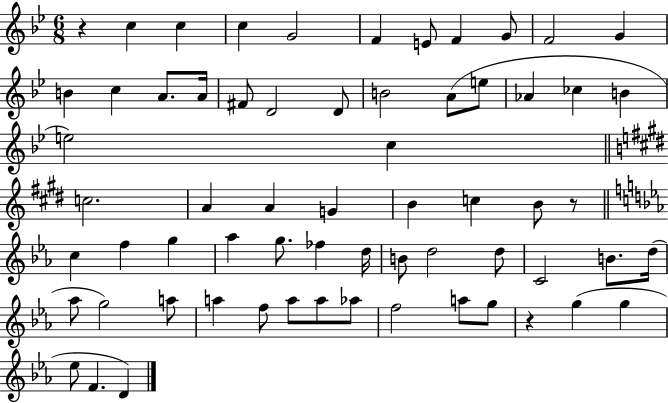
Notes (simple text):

R/q C5/q C5/q C5/q G4/h F4/q E4/e F4/q G4/e F4/h G4/q B4/q C5/q A4/e. A4/s F#4/e D4/h D4/e B4/h A4/e E5/e Ab4/q Cb5/q B4/q E5/h C5/q C5/h. A4/q A4/q G4/q B4/q C5/q B4/e R/e C5/q F5/q G5/q Ab5/q G5/e. Fb5/q D5/s B4/e D5/h D5/e C4/h B4/e. D5/s Ab5/e G5/h A5/e A5/q F5/e A5/e A5/e Ab5/e F5/h A5/e G5/e R/q G5/q G5/q Eb5/e F4/q. D4/q